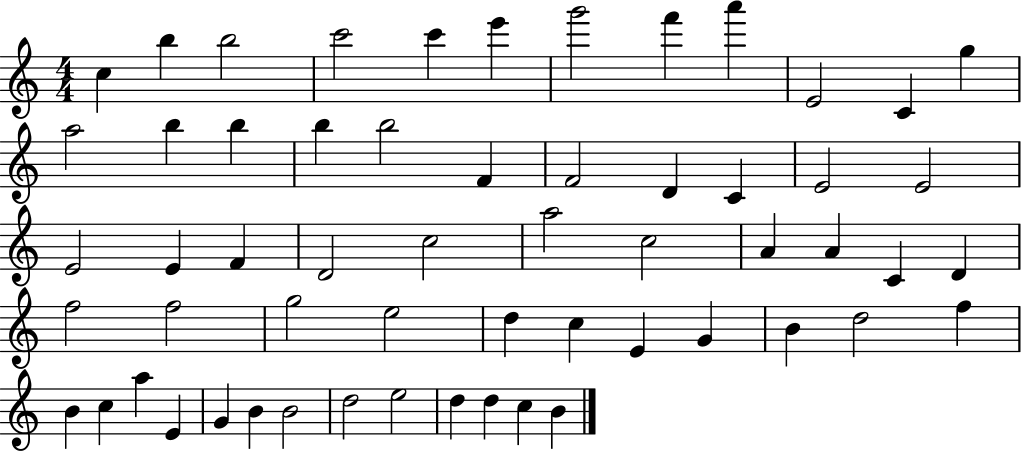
C5/q B5/q B5/h C6/h C6/q E6/q G6/h F6/q A6/q E4/h C4/q G5/q A5/h B5/q B5/q B5/q B5/h F4/q F4/h D4/q C4/q E4/h E4/h E4/h E4/q F4/q D4/h C5/h A5/h C5/h A4/q A4/q C4/q D4/q F5/h F5/h G5/h E5/h D5/q C5/q E4/q G4/q B4/q D5/h F5/q B4/q C5/q A5/q E4/q G4/q B4/q B4/h D5/h E5/h D5/q D5/q C5/q B4/q